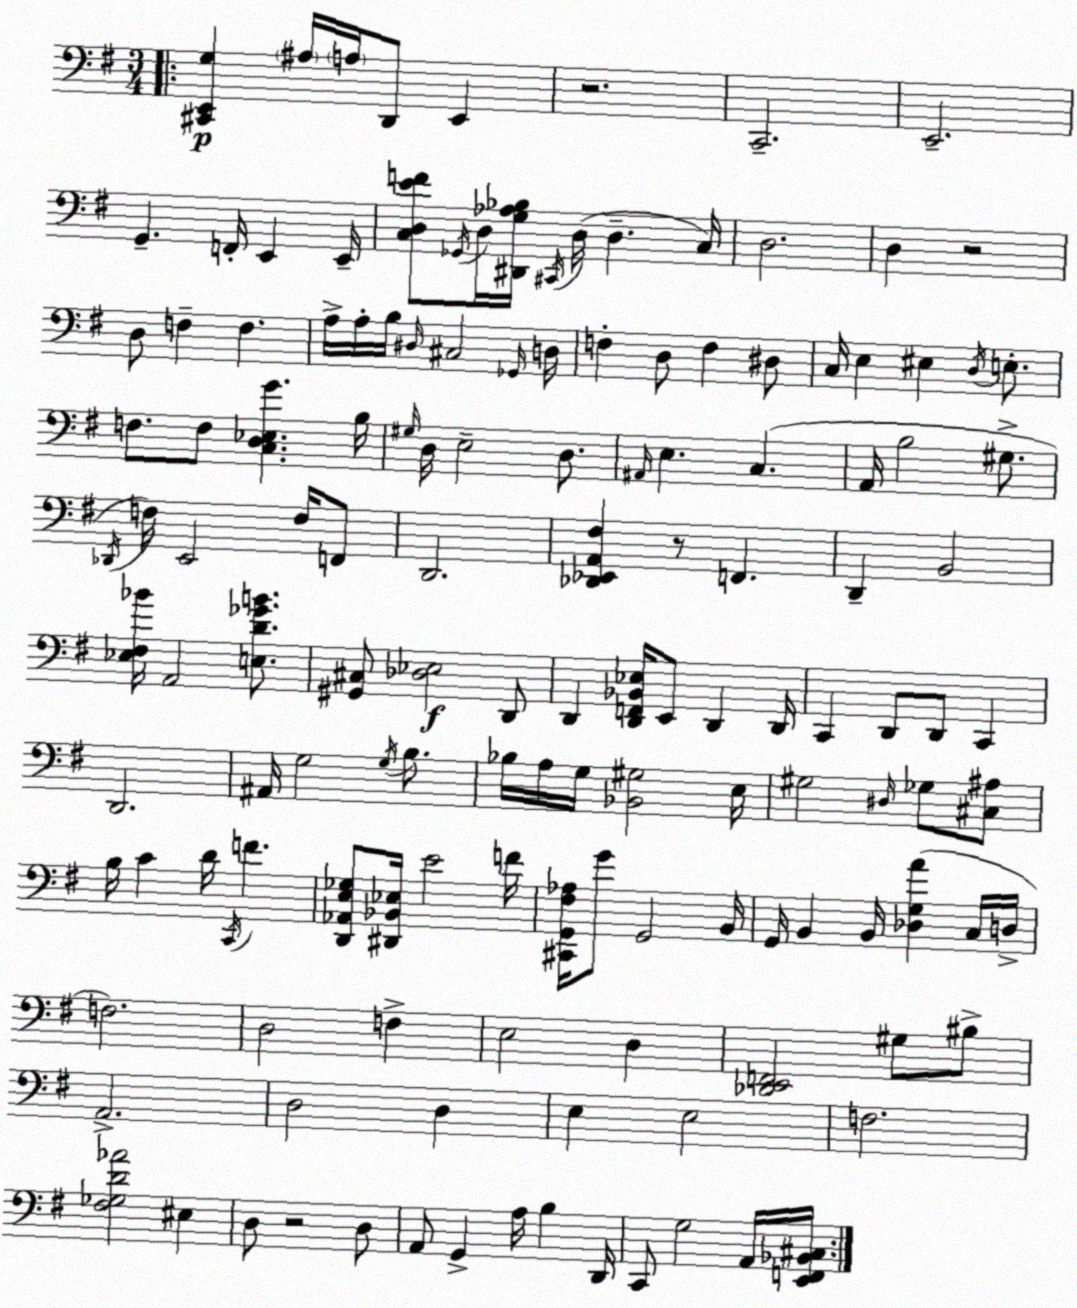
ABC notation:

X:1
T:
M:3/4
L:1/8
K:G clef=bass
|: !p![^C,,E,,G,]2 ^A,/2 =A,/2 D,, E,,2 | z6 | !tenuto!C,,6 | !tenuto!E,,6 |
!tenuto!G,,3 .=F,,/2 E,,2 !tenuto!E,,/2 | [C,D,E=F] {/_G,,/2} D,/2 [^D,,=G,_A,_B,]/2 {/^C,,/2} (=D,/2 !tenuto!=D,3 =C,/2) | D,6 | D,2 z4 |
D, !tenuto!=F,2 =F,3 | !accent!A,/2 .A,/2 B,/2 {^D,/2} ^C,4 {_G,,/2} =D,/2 | .=F,2 D, =F,2 ^D, | C,/2 E,2 ^E,2 {/D,/2} .=E,3/2 |
=F,3/2 =F, [C,D,_E,G]3 B,/2 | {^G,/2} D,/2 !tenuto!E,4 D,3/2 | {^A,,/2} E,3 (C,3 | A,,/2 B,4 !accent!^G,3/2 |
{/_D,,/2} =F,/2) E,,4 =F,/2 =F,, | D,,6 | [_D,,_E,,A,,F,]2 z =F,,3 | !tenuto!D,,2 B,,4 |
[_E,F,_B]/2 A,,4 [=E,D_G=B]3/2 | [^G,,^C,] !f![_D,_E,]4 =D,, | D,,2 [D,,=F,,_B,,_E,]/2 =E,, D,,2 D,,/2 | C,,2 D,, D,, C,,2 |
D,,6 | ^A,,/2 G,4 {/G,/2} B,3/2 | _B,/2 A,/2 G,/2 [_B,,^G,]4 E,/2 | ^G,4 {^D,/2} _G, [^C,^A,] |
B,/2 C2 D/2 {/C,,/2} =F3 | [D,,_A,,E,_G,] [^D,,_B,,_E,]/2 =E4 =F/2 | [^C,,G,,F,_A,]/2 G G,,4 B,,/2 | G,,/2 B,,2 B,,/2 ([_D,G,A]2 C,/2 !accent!=D,/2 |
=F,6) | D,4 !accent!=F,2 | E,4 D,2 | [_D,,E,,=F,,]4 ^G, !accent!^B, |
!accent!A,,6 | D,4 D,2 | E,2 E,4 | =F,6 |
[F,_G,D_A]4 ^E,2 | D, z4 D, | A,, !accent!G,,2 A,/2 B,2 D,,/2 | C,, G,4 A,,/2 [E,,=F,,_B,,^C,]/2 :|